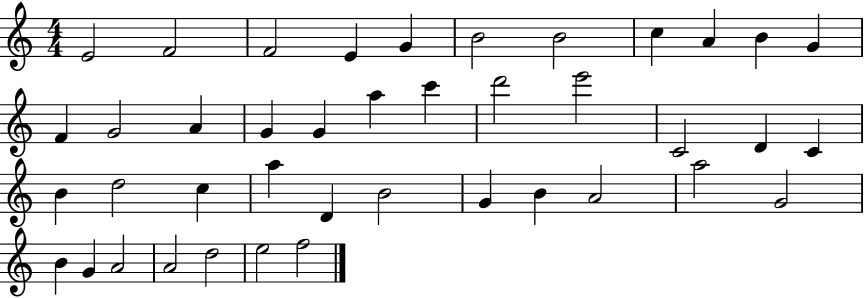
{
  \clef treble
  \numericTimeSignature
  \time 4/4
  \key c \major
  e'2 f'2 | f'2 e'4 g'4 | b'2 b'2 | c''4 a'4 b'4 g'4 | \break f'4 g'2 a'4 | g'4 g'4 a''4 c'''4 | d'''2 e'''2 | c'2 d'4 c'4 | \break b'4 d''2 c''4 | a''4 d'4 b'2 | g'4 b'4 a'2 | a''2 g'2 | \break b'4 g'4 a'2 | a'2 d''2 | e''2 f''2 | \bar "|."
}